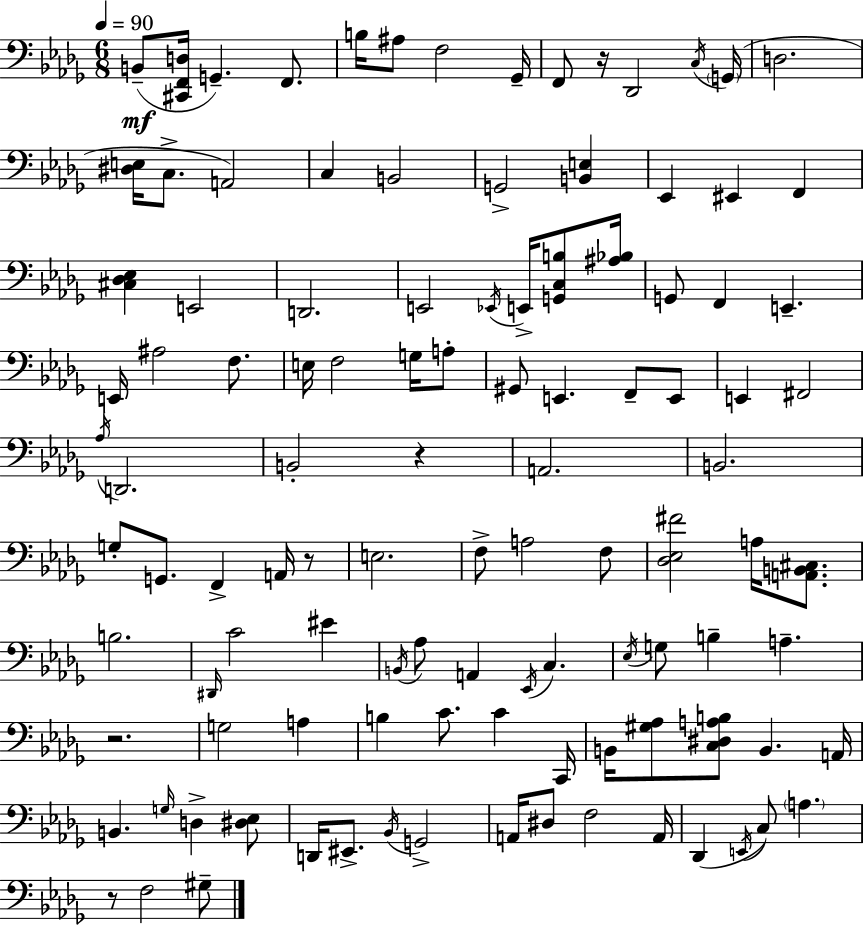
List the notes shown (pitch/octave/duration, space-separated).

B2/e [C#2,F2,D3]/s G2/q. F2/e. B3/s A#3/e F3/h Gb2/s F2/e R/s Db2/h {C3/s} G2/s D3/h. [D#3,E3]/s C3/e. A2/h C3/q B2/h G2/h [B2,E3]/q Eb2/q E#2/q F2/q [C#3,Db3,Eb3]/q E2/h D2/h. E2/h {Eb2/s} E2/s [G2,C3,B3]/e [A#3,Bb3]/s G2/e F2/q E2/q. E2/s A#3/h F3/e. E3/s F3/h G3/s A3/e G#2/e E2/q. F2/e E2/e E2/q F#2/h {Ab3/s} D2/h. B2/h R/q A2/h. B2/h. G3/e G2/e. F2/q A2/s R/e E3/h. F3/e A3/h F3/e [Db3,Eb3,F#4]/h A3/s [A2,B2,C#3]/e. B3/h. {D#2/s} C4/h E#4/q {B2/s} Ab3/e A2/q {Eb2/s} C3/q. {Eb3/s} G3/e B3/q A3/q. R/h. G3/h A3/q B3/q C4/e. C4/q C2/s B2/s [G#3,Ab3]/e [C3,D#3,A3,B3]/e B2/q. A2/s B2/q. {G3/s} D3/q [D#3,Eb3]/e D2/s E#2/e. {Bb2/s} G2/h A2/s D#3/e F3/h A2/s Db2/q {E2/s} C3/e A3/q. R/e F3/h G#3/e